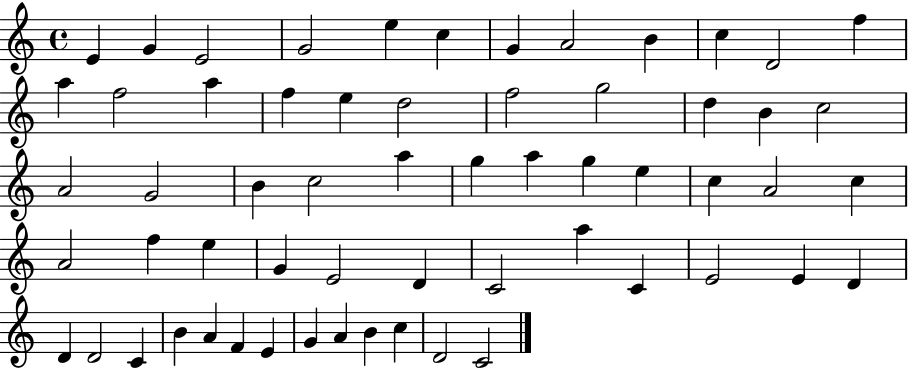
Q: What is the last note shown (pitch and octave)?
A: C4